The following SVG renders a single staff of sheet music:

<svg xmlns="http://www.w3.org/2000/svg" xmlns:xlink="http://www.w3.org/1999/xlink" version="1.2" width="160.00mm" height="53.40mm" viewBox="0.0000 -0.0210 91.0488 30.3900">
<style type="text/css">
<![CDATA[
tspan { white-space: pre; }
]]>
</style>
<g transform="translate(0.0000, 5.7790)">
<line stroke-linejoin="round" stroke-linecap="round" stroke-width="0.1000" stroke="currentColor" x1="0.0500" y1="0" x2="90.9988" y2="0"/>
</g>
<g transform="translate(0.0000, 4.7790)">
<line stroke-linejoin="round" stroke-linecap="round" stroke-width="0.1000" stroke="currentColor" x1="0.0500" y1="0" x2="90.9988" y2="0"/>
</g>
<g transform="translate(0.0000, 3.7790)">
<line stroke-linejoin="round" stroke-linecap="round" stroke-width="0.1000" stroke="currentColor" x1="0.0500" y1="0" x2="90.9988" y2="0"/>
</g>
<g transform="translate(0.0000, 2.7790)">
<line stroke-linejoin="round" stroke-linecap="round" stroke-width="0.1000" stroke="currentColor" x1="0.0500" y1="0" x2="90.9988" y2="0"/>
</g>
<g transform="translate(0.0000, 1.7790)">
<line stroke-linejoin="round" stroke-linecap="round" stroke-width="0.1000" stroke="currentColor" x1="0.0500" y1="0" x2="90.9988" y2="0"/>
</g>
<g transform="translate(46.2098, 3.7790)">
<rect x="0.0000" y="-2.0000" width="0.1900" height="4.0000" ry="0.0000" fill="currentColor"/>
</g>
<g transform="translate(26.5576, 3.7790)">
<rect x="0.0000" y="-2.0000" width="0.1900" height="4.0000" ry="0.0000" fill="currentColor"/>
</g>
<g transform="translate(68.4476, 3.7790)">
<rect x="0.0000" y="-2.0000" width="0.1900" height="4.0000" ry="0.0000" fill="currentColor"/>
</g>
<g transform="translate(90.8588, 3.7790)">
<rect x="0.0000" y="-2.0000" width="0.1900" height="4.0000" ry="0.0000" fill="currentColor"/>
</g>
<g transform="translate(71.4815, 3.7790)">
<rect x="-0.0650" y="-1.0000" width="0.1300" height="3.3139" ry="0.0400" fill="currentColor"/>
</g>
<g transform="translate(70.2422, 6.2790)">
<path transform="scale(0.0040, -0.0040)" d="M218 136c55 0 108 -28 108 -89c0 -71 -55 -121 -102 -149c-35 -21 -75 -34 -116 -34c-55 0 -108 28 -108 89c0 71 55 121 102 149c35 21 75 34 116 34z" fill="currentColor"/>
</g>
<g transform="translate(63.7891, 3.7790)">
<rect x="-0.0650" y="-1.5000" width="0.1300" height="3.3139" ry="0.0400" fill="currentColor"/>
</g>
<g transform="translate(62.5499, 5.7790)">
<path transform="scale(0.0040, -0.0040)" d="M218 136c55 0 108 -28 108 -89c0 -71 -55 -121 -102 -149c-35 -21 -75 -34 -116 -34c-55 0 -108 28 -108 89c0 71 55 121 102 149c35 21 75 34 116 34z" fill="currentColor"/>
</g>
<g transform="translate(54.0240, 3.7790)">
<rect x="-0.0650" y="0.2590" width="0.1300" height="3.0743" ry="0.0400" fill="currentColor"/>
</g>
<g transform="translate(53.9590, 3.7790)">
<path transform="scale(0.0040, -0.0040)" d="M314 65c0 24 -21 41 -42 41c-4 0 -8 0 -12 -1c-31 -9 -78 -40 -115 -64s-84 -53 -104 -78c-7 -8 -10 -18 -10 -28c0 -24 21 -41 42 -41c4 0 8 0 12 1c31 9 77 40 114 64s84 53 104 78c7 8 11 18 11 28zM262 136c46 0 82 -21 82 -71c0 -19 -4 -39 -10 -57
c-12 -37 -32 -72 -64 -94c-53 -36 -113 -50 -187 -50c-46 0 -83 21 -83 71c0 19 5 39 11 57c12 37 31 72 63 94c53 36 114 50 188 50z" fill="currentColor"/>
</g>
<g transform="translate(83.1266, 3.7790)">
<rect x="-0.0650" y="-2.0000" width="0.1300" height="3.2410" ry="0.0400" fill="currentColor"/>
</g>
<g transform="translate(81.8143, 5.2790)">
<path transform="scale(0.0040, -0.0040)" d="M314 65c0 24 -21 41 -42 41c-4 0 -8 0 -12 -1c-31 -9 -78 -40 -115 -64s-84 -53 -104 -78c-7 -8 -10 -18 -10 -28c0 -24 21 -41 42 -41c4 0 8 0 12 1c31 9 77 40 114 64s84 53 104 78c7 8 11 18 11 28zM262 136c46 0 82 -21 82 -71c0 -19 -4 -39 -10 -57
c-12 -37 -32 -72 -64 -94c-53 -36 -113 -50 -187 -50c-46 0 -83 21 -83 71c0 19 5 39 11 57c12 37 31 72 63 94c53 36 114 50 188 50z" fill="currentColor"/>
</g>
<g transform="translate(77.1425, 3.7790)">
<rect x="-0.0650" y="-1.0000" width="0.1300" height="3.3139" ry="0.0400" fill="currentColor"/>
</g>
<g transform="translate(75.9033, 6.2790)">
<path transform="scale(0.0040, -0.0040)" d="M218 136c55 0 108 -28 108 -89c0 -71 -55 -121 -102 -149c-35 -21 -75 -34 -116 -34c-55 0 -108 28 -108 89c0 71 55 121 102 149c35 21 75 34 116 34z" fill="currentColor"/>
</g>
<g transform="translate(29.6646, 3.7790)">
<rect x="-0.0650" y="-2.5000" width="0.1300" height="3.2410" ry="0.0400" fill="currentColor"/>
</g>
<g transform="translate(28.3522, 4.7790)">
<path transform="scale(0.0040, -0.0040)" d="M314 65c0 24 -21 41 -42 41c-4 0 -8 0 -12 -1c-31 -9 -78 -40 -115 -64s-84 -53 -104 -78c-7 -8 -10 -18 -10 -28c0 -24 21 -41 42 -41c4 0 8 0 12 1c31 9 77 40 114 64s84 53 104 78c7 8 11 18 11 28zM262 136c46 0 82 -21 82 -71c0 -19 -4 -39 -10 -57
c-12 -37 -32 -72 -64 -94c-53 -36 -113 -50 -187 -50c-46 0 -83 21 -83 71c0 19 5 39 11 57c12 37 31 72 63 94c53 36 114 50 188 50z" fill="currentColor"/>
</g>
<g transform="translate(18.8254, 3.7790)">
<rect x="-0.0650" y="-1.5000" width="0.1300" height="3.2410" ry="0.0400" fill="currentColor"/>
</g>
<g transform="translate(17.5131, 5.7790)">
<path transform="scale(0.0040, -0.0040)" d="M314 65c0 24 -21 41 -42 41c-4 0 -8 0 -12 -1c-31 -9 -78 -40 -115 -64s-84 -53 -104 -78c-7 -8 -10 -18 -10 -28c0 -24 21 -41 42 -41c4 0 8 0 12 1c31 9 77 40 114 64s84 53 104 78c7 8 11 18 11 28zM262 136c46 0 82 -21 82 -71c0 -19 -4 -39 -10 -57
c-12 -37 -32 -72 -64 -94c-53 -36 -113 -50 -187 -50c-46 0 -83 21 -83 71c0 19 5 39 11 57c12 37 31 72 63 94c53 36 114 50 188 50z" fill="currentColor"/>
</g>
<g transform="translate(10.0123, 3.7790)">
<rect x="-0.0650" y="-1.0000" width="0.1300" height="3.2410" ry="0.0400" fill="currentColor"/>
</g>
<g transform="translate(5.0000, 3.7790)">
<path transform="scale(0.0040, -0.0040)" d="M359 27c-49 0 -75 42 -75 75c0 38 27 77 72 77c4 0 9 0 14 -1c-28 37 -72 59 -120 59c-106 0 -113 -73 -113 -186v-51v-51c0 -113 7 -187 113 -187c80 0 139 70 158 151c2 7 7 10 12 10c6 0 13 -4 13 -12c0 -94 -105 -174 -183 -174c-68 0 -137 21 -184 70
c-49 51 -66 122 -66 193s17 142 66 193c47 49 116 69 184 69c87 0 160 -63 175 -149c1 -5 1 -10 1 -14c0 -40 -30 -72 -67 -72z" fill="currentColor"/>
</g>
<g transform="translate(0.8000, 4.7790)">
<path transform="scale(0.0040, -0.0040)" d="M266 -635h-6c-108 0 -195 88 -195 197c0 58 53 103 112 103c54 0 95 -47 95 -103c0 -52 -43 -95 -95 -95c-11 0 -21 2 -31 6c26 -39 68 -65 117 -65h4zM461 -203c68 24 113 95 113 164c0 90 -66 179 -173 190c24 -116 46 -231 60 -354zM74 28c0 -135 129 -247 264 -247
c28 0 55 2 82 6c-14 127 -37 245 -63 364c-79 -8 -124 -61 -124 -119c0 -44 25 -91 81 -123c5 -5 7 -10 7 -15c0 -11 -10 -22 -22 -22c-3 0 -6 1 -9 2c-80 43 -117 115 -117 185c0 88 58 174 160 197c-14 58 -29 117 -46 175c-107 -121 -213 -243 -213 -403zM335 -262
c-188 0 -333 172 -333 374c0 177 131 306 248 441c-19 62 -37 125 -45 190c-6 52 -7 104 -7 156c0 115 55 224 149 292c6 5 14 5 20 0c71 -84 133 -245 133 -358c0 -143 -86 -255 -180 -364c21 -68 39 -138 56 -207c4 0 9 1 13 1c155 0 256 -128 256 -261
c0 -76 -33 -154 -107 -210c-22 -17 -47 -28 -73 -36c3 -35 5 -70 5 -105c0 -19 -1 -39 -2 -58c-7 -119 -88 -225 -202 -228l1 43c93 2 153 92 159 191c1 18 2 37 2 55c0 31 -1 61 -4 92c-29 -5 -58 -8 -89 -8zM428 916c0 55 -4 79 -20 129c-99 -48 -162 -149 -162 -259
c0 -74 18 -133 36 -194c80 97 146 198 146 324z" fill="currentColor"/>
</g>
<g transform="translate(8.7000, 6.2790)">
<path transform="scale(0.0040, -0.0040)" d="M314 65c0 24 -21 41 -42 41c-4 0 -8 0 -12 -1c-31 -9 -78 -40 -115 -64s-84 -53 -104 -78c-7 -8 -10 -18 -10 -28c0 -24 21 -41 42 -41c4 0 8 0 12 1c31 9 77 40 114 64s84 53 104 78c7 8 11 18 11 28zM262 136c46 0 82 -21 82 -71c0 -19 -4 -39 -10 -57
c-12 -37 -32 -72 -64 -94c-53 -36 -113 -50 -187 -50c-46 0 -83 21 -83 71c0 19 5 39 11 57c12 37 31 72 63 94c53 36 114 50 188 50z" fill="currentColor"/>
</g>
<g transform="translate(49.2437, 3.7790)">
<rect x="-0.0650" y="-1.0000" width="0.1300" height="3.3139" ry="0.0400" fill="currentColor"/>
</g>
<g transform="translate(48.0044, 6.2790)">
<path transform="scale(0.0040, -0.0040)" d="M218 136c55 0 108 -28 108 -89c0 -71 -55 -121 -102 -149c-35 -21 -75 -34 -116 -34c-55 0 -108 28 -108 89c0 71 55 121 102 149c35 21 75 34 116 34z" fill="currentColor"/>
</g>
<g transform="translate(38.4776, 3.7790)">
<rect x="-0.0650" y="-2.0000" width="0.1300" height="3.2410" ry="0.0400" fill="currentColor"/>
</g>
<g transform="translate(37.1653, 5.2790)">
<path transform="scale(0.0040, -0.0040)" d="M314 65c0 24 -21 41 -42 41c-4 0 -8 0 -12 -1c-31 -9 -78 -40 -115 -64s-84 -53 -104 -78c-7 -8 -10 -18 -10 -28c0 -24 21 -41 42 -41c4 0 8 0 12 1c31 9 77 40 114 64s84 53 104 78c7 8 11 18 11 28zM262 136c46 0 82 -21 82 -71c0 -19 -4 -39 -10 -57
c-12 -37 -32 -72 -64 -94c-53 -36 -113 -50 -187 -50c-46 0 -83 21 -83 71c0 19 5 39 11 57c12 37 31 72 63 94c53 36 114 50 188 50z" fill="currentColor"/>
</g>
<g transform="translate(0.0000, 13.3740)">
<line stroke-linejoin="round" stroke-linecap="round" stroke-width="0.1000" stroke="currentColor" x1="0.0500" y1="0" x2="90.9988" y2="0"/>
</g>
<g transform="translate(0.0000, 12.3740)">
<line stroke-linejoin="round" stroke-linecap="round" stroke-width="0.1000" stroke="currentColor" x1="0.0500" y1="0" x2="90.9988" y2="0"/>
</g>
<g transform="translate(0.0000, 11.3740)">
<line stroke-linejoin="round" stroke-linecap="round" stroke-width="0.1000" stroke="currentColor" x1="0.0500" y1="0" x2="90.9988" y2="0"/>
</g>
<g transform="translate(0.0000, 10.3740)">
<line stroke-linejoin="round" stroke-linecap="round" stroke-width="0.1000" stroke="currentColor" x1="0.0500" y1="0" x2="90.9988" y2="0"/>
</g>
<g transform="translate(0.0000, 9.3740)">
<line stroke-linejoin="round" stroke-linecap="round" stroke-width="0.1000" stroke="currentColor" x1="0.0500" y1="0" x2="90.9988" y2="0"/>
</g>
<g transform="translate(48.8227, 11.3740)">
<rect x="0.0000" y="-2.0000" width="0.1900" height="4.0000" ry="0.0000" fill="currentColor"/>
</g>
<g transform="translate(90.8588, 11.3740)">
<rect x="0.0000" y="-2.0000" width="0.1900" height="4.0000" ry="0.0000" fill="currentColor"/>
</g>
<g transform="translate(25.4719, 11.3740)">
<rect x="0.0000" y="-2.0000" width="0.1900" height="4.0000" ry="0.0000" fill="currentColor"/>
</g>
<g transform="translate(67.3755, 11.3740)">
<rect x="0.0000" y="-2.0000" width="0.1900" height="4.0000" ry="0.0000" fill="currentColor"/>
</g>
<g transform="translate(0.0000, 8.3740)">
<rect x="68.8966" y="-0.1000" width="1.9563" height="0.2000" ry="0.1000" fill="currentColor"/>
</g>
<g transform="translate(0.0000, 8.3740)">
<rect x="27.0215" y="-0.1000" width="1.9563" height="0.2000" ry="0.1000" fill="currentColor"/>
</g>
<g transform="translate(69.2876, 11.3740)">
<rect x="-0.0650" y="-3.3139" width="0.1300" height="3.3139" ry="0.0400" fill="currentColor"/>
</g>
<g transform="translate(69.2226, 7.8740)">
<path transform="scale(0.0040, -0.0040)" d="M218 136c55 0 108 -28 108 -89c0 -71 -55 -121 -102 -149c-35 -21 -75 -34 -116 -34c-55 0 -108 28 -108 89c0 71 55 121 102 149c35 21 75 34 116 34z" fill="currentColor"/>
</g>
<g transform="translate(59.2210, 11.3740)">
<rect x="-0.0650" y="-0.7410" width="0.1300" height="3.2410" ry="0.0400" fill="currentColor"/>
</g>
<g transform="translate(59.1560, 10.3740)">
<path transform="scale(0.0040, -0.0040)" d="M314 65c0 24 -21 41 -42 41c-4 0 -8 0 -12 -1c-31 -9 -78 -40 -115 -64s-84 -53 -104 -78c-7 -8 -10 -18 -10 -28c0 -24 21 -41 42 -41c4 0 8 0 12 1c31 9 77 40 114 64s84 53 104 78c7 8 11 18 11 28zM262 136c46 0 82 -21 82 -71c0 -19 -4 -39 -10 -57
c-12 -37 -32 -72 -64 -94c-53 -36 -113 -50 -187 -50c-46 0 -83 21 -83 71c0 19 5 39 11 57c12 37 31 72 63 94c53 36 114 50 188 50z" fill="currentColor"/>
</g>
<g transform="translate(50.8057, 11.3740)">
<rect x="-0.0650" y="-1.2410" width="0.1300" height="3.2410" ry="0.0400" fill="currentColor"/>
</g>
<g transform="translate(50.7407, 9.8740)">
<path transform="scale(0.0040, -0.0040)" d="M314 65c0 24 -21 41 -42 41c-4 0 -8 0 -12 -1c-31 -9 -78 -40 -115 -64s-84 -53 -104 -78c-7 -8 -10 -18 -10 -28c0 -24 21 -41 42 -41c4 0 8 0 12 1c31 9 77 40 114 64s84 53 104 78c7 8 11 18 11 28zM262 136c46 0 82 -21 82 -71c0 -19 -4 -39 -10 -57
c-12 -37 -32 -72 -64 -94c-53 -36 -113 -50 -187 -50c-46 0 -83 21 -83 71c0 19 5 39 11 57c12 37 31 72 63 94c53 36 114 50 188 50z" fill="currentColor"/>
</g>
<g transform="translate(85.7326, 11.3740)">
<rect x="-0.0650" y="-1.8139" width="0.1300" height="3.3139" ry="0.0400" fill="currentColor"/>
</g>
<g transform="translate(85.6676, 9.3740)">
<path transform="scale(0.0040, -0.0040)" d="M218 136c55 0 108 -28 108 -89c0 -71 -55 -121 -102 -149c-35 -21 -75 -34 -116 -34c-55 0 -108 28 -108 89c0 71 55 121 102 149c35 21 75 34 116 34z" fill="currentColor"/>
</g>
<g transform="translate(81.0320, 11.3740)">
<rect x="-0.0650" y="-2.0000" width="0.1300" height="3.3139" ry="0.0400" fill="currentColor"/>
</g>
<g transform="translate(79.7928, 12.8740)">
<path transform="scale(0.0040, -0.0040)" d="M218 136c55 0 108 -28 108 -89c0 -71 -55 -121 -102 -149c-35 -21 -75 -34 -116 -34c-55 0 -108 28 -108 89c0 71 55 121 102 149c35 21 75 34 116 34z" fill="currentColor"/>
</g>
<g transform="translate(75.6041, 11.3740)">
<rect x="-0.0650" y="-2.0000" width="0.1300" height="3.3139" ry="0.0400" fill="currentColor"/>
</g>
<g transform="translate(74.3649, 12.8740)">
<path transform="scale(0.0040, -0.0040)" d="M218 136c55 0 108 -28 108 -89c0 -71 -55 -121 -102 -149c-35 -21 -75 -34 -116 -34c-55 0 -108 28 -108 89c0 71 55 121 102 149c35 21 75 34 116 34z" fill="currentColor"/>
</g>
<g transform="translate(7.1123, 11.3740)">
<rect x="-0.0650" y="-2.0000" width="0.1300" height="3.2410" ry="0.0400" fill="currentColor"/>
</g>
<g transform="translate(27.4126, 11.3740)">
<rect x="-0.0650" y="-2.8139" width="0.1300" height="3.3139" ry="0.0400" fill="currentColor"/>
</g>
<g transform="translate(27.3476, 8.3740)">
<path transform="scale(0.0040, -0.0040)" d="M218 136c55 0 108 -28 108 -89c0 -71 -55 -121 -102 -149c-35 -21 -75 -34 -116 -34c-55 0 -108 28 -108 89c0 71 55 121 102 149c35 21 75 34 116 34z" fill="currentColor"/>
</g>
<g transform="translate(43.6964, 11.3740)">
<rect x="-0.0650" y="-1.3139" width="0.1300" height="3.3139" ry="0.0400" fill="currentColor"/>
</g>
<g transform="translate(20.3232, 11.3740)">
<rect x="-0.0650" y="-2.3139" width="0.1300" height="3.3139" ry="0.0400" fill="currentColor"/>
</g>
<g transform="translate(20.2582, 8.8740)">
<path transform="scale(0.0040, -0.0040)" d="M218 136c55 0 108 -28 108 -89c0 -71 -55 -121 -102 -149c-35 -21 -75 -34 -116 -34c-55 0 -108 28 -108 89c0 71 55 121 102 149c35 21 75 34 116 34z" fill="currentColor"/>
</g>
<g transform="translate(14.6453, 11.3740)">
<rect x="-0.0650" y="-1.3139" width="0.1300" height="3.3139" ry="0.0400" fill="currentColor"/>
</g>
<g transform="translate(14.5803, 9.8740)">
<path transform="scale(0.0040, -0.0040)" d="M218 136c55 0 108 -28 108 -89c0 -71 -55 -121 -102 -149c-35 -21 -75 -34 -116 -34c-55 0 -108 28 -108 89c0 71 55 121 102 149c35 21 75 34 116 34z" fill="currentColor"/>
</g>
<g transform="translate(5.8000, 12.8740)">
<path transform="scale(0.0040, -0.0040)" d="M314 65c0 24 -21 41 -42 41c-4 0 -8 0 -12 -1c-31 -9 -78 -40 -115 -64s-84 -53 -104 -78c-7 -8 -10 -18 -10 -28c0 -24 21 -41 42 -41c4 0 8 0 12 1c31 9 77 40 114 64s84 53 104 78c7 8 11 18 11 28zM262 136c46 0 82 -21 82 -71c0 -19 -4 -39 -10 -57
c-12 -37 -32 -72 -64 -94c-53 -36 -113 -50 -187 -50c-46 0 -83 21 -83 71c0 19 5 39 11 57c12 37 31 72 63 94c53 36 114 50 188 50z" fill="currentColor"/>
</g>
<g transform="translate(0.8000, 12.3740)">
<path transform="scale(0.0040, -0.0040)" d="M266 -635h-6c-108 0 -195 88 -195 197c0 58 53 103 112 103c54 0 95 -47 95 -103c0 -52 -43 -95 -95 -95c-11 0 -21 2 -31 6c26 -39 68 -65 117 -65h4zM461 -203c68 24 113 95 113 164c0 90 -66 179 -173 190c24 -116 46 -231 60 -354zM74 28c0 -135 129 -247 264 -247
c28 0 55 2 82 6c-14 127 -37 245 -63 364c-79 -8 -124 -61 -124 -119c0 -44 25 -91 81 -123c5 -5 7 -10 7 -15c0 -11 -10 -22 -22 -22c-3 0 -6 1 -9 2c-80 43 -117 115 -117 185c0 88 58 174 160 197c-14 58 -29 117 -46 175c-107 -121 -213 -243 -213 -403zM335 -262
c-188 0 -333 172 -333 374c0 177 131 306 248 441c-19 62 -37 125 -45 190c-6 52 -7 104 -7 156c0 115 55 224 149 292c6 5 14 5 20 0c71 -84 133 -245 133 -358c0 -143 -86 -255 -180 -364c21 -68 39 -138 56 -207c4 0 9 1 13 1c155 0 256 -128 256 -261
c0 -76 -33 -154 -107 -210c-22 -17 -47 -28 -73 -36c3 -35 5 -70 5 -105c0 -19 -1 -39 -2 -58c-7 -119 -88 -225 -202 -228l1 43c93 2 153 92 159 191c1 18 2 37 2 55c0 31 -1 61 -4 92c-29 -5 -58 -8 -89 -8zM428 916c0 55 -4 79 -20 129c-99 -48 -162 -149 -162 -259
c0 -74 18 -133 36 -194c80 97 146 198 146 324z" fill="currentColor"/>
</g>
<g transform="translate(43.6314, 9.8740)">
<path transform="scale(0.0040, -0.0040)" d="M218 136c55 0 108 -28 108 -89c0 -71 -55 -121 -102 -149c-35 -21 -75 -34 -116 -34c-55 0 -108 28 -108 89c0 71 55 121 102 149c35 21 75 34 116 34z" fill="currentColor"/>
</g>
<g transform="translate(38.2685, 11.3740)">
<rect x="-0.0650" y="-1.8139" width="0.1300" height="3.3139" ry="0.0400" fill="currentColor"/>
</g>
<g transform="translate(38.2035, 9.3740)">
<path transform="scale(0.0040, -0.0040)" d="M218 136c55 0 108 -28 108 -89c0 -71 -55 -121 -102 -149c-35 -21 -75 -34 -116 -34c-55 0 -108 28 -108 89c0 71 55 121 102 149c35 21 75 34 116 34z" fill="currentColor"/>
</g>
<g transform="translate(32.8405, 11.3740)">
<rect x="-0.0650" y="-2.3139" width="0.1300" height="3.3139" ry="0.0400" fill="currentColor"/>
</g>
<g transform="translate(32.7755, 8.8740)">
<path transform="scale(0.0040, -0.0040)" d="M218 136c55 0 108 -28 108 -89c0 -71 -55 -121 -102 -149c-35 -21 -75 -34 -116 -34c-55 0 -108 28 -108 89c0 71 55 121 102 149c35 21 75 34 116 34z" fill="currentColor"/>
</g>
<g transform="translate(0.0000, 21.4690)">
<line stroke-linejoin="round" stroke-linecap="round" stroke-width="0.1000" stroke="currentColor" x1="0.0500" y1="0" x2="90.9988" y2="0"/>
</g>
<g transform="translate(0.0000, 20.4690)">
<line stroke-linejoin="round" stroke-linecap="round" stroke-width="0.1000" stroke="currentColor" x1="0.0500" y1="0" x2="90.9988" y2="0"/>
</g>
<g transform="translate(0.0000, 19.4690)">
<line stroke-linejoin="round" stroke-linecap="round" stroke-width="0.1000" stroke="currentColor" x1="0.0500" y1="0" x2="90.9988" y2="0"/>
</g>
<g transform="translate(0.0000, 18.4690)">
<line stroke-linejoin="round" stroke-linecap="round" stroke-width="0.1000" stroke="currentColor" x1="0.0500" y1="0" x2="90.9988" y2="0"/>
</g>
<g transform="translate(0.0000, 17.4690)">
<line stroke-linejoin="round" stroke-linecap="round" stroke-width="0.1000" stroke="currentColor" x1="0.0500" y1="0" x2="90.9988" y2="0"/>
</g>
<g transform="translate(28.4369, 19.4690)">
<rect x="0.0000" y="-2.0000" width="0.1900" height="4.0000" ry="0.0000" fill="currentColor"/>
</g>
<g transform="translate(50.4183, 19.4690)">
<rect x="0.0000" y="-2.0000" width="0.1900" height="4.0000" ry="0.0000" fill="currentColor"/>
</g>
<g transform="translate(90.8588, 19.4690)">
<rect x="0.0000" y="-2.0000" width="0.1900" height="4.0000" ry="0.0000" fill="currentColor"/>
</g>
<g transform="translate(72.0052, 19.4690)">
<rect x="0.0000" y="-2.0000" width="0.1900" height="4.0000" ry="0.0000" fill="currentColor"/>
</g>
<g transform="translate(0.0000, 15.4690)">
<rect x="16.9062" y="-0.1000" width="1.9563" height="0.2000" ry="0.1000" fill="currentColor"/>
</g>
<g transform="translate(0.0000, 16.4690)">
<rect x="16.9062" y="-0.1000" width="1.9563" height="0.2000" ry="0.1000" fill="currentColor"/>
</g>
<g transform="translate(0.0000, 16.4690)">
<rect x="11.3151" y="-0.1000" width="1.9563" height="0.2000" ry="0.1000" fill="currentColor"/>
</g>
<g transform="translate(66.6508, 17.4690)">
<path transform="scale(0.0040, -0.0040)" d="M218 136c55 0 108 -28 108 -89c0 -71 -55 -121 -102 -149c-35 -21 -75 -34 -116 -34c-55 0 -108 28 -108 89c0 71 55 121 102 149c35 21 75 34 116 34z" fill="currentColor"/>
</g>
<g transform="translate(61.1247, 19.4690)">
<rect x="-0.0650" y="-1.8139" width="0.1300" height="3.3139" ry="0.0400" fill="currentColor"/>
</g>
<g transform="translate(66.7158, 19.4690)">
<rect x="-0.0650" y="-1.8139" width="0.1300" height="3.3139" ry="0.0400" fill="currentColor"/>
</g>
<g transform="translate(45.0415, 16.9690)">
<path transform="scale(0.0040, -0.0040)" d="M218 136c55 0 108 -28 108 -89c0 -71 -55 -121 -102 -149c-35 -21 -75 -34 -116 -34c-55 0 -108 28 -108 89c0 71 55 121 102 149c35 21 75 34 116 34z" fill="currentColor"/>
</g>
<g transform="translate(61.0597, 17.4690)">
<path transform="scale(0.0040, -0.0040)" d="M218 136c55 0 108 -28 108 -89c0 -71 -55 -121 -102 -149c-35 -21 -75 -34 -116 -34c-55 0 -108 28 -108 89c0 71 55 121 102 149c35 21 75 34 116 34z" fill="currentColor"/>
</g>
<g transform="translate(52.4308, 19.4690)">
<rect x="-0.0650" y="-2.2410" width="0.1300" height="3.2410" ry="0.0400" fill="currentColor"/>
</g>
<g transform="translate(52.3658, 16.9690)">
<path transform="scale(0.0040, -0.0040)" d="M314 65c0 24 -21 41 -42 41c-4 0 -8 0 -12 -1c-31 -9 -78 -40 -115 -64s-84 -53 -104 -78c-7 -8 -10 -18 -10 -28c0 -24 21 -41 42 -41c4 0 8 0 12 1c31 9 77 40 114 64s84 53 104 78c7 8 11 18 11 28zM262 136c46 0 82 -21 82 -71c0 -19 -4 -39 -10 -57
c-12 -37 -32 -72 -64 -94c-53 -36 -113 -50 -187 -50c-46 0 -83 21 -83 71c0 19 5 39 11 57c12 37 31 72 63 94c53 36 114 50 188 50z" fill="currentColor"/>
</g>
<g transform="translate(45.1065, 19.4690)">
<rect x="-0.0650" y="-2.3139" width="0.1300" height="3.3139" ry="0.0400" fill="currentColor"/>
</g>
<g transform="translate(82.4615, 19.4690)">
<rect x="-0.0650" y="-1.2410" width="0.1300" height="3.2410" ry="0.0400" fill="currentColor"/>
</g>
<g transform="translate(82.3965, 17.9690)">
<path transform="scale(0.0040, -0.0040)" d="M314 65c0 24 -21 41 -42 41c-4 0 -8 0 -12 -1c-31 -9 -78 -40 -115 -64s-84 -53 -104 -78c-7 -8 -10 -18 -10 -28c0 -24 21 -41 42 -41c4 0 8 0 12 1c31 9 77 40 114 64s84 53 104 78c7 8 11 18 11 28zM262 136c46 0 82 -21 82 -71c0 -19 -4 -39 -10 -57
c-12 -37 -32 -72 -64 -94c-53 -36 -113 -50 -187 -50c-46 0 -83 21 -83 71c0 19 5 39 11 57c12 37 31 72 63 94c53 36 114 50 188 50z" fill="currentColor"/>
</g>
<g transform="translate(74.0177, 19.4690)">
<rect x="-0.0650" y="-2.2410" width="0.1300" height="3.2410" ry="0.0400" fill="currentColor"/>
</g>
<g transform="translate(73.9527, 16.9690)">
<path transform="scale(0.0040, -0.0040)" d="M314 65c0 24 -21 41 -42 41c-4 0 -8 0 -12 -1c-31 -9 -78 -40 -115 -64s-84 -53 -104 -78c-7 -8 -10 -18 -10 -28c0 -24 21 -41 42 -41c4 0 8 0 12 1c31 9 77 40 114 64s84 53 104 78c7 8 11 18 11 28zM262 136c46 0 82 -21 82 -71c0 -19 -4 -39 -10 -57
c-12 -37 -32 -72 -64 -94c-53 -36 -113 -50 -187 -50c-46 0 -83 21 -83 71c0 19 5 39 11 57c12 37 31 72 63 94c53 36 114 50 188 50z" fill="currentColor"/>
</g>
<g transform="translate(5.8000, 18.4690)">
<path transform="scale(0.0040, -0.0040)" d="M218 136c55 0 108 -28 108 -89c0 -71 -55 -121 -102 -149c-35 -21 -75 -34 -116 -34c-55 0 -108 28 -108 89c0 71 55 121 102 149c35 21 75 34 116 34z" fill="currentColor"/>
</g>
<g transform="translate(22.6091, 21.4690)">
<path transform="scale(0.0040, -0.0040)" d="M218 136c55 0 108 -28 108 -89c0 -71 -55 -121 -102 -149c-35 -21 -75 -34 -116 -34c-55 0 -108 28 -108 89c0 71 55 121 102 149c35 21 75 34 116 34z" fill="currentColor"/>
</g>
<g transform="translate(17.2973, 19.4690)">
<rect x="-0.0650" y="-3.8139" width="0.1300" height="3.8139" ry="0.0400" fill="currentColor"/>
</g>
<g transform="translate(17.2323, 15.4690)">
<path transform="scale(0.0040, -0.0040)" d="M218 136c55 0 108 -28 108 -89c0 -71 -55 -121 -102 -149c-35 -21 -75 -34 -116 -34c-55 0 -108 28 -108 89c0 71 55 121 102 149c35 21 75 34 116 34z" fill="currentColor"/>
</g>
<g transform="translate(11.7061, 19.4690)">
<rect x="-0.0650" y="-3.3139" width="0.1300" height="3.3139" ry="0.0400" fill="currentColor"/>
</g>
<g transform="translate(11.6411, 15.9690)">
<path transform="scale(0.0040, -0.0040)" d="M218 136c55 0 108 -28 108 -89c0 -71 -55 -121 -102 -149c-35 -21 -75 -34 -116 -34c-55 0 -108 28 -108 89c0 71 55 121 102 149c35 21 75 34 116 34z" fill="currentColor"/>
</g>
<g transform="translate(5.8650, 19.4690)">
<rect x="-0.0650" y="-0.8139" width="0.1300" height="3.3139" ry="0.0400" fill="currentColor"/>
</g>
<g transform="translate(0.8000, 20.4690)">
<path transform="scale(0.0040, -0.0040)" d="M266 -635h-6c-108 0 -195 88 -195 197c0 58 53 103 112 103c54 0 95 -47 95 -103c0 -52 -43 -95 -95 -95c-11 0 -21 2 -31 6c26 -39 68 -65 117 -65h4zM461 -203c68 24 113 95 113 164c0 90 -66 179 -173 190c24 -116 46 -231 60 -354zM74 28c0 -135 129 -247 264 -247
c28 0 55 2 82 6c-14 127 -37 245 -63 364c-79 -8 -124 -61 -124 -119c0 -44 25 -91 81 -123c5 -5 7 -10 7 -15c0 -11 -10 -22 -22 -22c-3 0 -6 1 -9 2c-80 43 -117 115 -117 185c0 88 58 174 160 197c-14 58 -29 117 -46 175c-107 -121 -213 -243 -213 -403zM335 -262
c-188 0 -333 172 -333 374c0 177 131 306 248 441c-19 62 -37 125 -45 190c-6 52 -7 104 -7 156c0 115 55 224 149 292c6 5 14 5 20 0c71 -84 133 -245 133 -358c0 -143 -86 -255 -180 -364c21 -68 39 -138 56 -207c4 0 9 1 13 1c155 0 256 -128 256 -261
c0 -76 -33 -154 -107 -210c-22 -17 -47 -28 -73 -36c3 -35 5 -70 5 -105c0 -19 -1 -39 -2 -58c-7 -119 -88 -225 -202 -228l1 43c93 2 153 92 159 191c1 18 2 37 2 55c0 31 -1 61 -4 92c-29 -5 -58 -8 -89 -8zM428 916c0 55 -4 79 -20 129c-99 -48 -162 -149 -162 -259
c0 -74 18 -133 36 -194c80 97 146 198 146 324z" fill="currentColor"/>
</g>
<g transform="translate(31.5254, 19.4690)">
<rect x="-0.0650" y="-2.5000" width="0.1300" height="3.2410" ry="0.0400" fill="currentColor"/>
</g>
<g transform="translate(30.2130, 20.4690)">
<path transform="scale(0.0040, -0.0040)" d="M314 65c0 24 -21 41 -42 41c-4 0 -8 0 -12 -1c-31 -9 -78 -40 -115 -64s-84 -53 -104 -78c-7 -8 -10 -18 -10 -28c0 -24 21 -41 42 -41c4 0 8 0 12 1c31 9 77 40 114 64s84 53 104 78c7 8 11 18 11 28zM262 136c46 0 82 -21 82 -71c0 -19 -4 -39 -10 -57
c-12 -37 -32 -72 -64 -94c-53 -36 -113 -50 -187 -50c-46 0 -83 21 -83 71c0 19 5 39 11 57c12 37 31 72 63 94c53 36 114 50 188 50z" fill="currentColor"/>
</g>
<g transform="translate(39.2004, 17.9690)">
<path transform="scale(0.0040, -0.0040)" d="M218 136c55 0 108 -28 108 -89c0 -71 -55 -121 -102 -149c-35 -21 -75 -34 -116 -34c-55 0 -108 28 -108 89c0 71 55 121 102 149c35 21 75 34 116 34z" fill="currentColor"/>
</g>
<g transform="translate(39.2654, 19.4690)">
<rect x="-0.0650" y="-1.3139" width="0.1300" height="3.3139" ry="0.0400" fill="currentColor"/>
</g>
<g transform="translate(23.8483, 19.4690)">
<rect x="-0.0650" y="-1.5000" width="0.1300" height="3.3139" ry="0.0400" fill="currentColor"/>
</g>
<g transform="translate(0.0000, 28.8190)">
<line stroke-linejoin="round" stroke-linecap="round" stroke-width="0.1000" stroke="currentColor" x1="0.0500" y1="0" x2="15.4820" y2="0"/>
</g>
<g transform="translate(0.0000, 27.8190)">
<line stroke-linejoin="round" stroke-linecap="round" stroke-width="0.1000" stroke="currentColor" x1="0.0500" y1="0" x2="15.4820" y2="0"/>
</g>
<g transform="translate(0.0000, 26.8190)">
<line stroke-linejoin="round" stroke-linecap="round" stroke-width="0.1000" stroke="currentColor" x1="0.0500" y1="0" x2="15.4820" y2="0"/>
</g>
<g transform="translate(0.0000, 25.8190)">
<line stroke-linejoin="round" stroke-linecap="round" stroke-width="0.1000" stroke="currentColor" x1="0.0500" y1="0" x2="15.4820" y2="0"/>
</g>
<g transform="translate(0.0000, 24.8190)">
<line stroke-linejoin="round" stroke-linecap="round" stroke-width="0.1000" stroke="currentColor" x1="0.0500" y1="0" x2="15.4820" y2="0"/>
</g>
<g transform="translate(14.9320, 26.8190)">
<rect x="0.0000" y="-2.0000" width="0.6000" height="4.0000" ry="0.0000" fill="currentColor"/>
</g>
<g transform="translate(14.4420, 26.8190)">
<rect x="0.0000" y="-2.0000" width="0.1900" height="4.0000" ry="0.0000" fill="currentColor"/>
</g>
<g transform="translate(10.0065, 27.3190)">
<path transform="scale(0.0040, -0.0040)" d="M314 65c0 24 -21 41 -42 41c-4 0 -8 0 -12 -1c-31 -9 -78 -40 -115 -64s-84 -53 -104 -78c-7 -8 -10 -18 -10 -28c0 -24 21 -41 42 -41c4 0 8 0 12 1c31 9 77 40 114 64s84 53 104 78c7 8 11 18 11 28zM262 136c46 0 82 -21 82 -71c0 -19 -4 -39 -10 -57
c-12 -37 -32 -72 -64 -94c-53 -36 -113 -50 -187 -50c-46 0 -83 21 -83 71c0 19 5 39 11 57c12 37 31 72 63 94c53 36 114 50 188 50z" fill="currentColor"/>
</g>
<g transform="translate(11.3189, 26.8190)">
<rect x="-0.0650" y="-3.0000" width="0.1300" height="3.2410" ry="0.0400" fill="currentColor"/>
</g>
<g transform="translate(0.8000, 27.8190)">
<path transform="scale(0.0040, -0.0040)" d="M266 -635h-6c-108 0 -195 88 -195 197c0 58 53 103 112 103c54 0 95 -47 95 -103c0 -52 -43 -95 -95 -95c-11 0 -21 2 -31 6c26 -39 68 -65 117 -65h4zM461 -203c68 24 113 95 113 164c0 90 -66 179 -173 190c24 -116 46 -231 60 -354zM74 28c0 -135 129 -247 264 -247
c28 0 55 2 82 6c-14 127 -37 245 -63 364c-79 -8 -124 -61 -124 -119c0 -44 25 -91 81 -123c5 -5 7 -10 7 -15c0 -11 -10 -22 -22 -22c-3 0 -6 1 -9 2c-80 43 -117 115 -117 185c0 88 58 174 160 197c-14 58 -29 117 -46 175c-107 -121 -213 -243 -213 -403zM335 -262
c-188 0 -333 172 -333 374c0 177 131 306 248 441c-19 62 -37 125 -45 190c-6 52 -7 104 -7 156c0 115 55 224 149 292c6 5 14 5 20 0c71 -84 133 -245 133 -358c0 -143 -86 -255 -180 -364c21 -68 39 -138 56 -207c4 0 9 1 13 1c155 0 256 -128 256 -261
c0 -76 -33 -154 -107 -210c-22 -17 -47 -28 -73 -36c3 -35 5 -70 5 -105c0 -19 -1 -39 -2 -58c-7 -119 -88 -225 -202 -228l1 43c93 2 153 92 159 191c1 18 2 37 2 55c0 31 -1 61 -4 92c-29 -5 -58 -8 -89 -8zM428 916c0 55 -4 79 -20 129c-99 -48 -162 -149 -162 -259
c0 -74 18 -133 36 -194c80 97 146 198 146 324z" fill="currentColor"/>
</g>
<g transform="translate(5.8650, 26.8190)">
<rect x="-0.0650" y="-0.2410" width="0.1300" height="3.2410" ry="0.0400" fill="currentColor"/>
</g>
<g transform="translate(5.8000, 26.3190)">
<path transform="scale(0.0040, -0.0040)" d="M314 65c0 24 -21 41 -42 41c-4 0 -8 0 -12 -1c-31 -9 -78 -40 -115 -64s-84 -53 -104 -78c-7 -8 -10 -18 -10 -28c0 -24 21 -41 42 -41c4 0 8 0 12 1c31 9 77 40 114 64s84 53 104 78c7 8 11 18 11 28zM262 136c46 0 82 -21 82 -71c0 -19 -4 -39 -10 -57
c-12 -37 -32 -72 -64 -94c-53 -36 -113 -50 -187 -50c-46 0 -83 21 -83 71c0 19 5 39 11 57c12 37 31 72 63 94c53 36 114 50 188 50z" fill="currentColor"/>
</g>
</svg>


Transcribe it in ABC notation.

X:1
T:
M:C
L:1/8
K:C
D4 E4 | G4 F4 | D2 B4 E2 | D2 D2 F4 |
F4 e2 g2 | a2 g2 f2 e2 | e4 d4 | b2 F2 F2 f2 |
d2 b2 c'2 E2 | G4 e2 g2 | g4 f2 f2 | g4 e4 |
c4 A4 |]